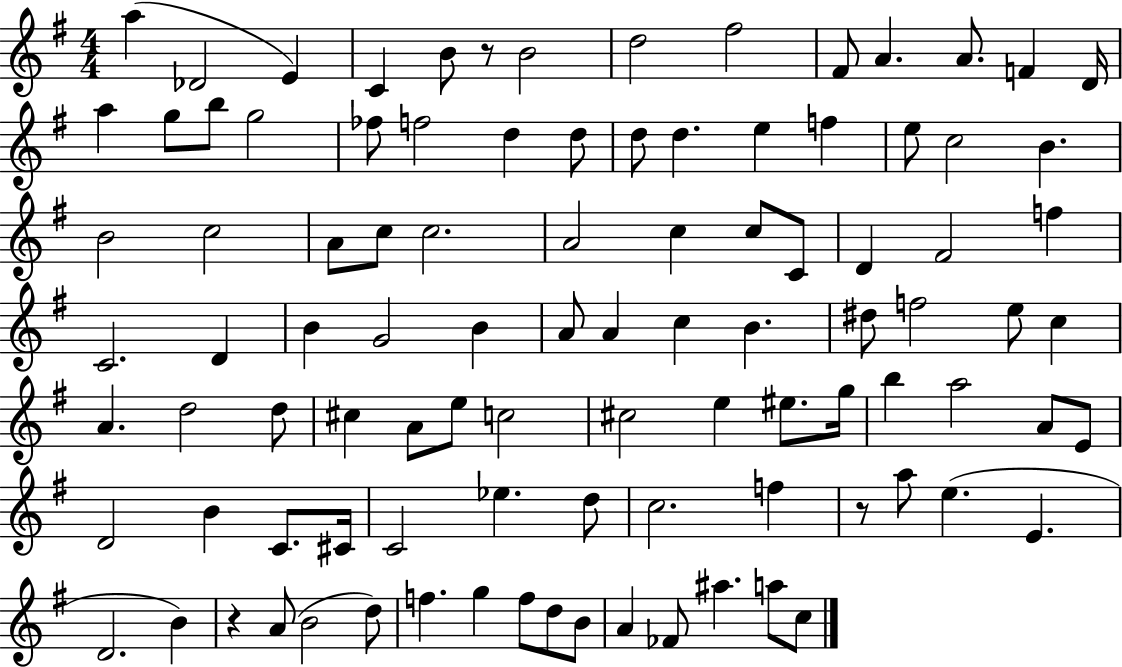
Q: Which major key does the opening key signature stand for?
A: G major